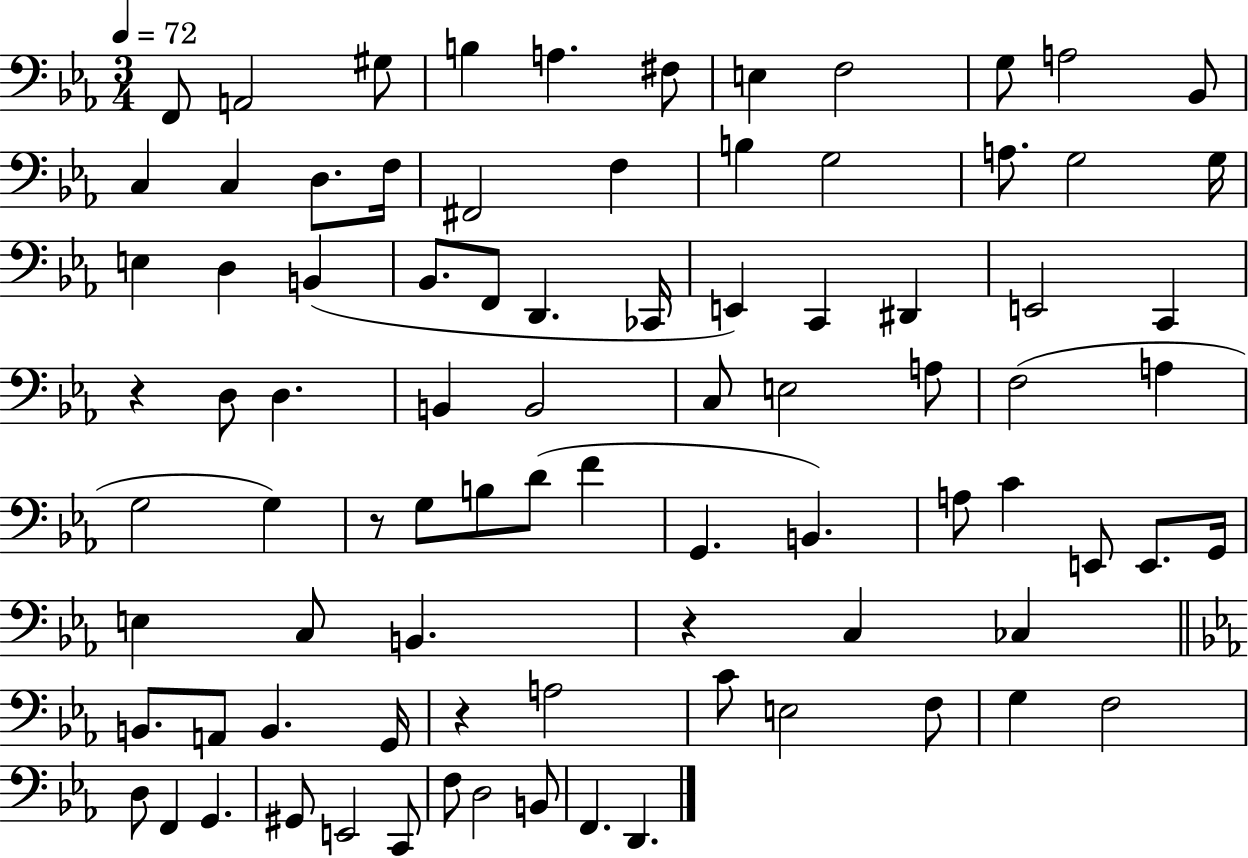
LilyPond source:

{
  \clef bass
  \numericTimeSignature
  \time 3/4
  \key ees \major
  \tempo 4 = 72
  f,8 a,2 gis8 | b4 a4. fis8 | e4 f2 | g8 a2 bes,8 | \break c4 c4 d8. f16 | fis,2 f4 | b4 g2 | a8. g2 g16 | \break e4 d4 b,4( | bes,8. f,8 d,4. ces,16 | e,4) c,4 dis,4 | e,2 c,4 | \break r4 d8 d4. | b,4 b,2 | c8 e2 a8 | f2( a4 | \break g2 g4) | r8 g8 b8 d'8( f'4 | g,4. b,4.) | a8 c'4 e,8 e,8. g,16 | \break e4 c8 b,4. | r4 c4 ces4 | \bar "||" \break \key c \minor b,8. a,8 b,4. g,16 | r4 a2 | c'8 e2 f8 | g4 f2 | \break d8 f,4 g,4. | gis,8 e,2 c,8 | f8 d2 b,8 | f,4. d,4. | \break \bar "|."
}